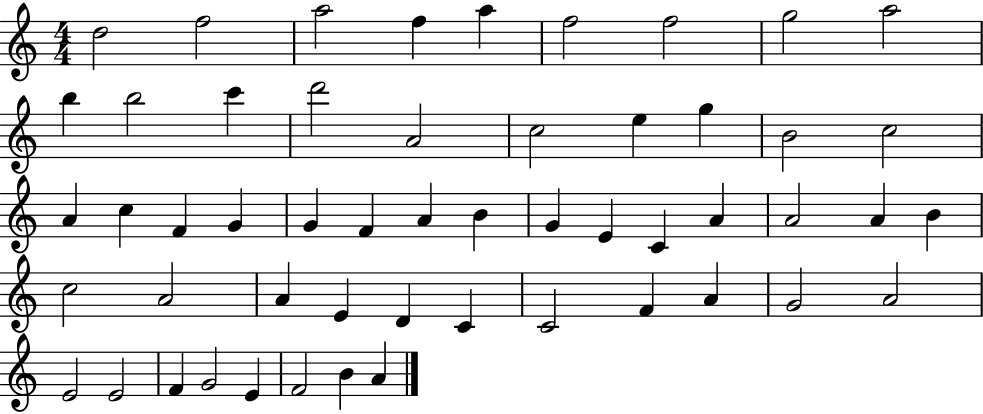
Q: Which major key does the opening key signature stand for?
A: C major